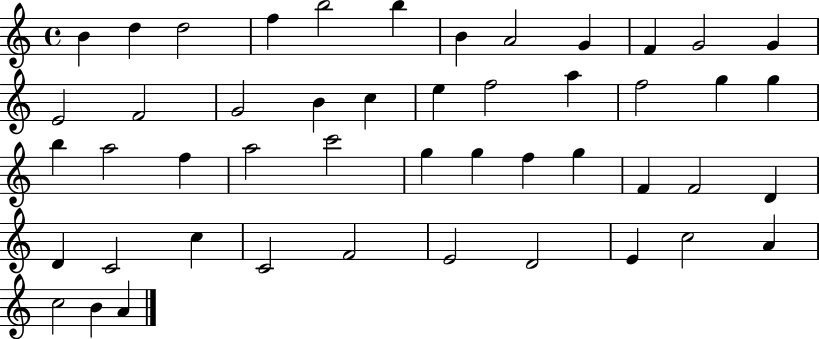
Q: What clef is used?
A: treble